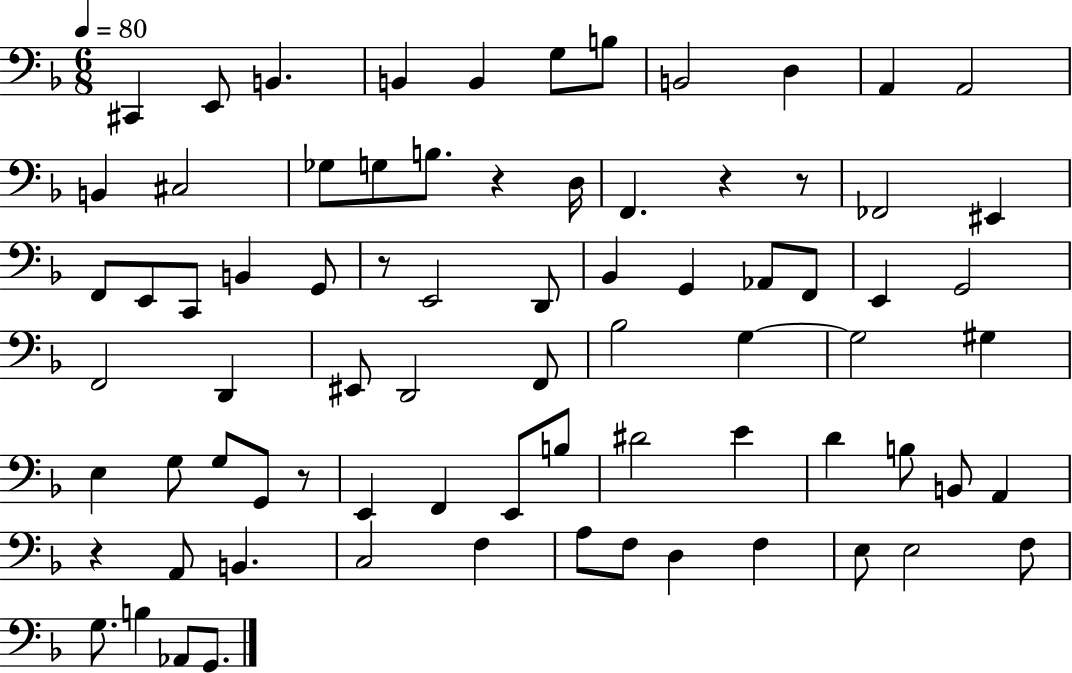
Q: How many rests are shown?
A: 6